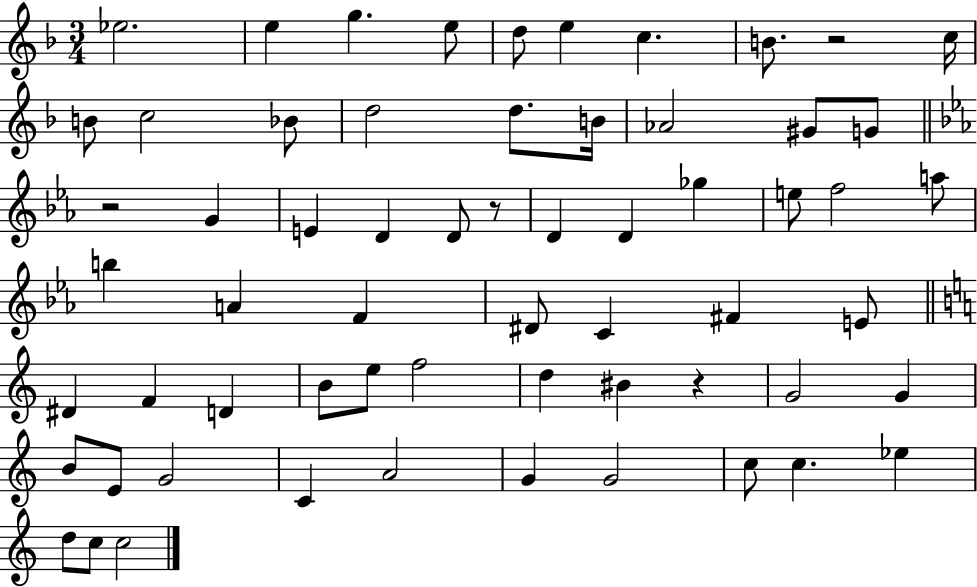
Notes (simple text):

Eb5/h. E5/q G5/q. E5/e D5/e E5/q C5/q. B4/e. R/h C5/s B4/e C5/h Bb4/e D5/h D5/e. B4/s Ab4/h G#4/e G4/e R/h G4/q E4/q D4/q D4/e R/e D4/q D4/q Gb5/q E5/e F5/h A5/e B5/q A4/q F4/q D#4/e C4/q F#4/q E4/e D#4/q F4/q D4/q B4/e E5/e F5/h D5/q B#4/q R/q G4/h G4/q B4/e E4/e G4/h C4/q A4/h G4/q G4/h C5/e C5/q. Eb5/q D5/e C5/e C5/h